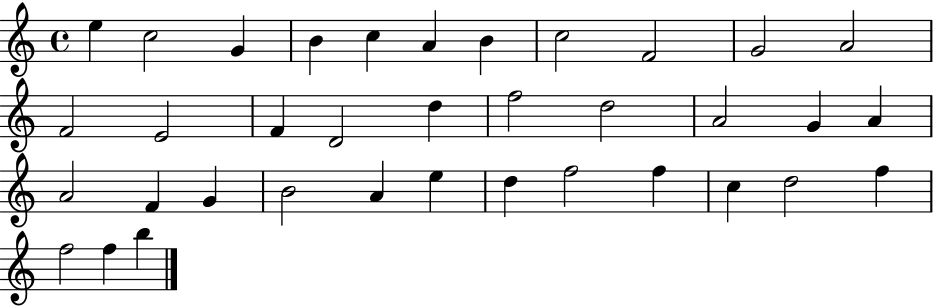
X:1
T:
M:C
L:1/8
K:C
e2 c4 G2 | B2 c2 A2 B2 | c4 F4 | G4 A4 |
F4 E4 | F2 D4 d2 | f4 d4 | A4 G2 A2 |
A4 F2 G2 | B4 A2 e2 | d2 f4 f2 | c2 d4 f2 |
f4 f2 b2 |]